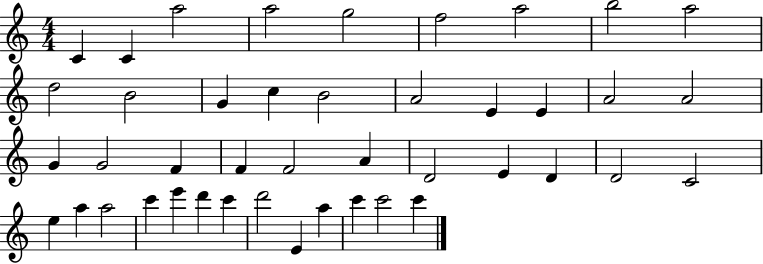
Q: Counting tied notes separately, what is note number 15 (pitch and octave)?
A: A4